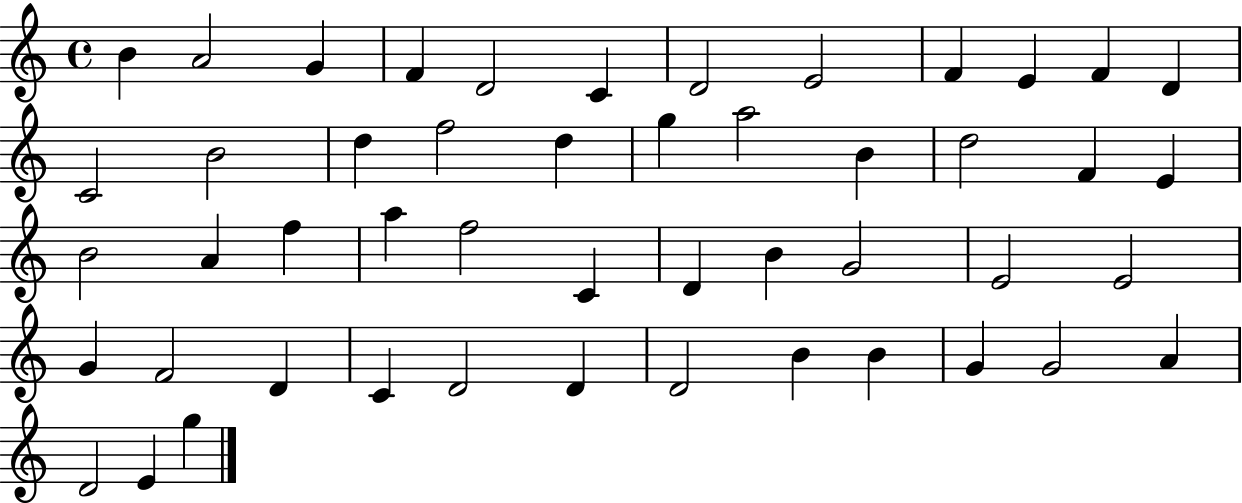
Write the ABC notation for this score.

X:1
T:
M:C
L:1/8
K:C
B2 A4 G2 | F2 D4 C2 | D4 E4 | F2 E2 F2 D2 |
C4 B4 | d2 f4 d2 | g2 a4 B2 | d4 F2 E2 |
B4 A2 f2 | a2 f4 C2 | D2 B2 G4 | E4 E4 |
G2 F4 D2 | C2 D4 D2 | D4 B2 B2 | G2 G4 A2 |
D4 E2 g2 |]